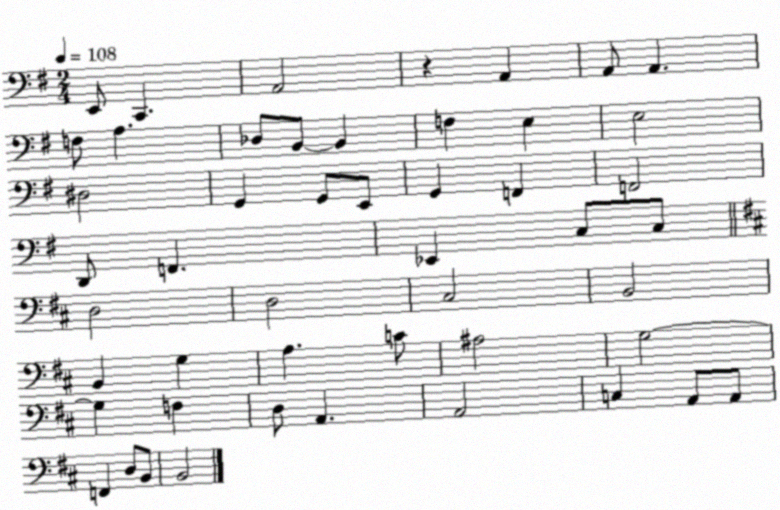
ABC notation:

X:1
T:
M:2/4
L:1/8
Q:1/4=108
K:G clef=bass
E,, C,,3 | A,,4 | z2 A,,2 | A,, A,,3 |
=F, A,3 | _D, B,,- B,,2 | =F,2 E,2 | E,4 |
^D,4 | G,,2 G,, E,, | G,,2 =F,,2 | =F,,4 |
D,, =F,,3 | _E,,2 C, C, ||
K:Bm clef=bass
D,4 | D,4 | C,4 | B,,4 |
B,,2 G,2 | A,3 =C | ^A,4 | G,4- |
G,2 =F,2 | D, A,,3 | A,,4 | =C,2 A,, A,, |
=F,,2 D, B,, | B,,4 |]